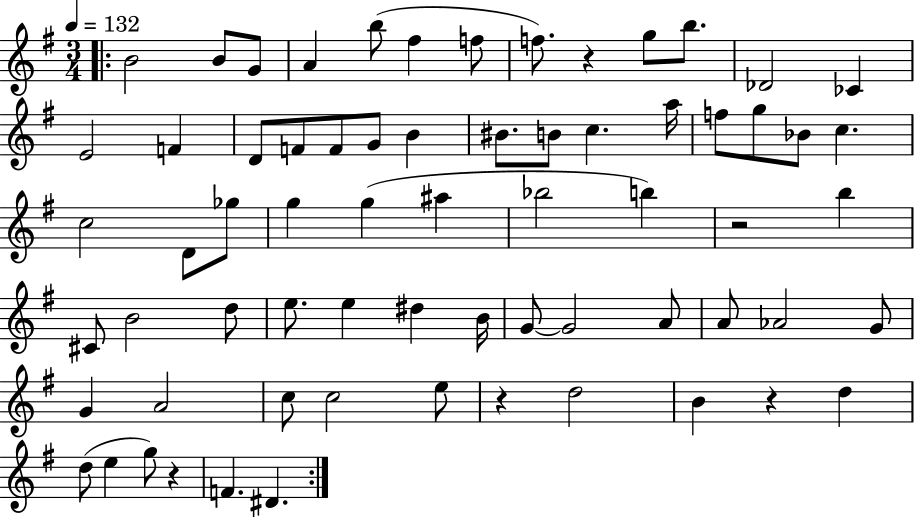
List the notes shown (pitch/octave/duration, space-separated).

B4/h B4/e G4/e A4/q B5/e F#5/q F5/e F5/e. R/q G5/e B5/e. Db4/h Cb4/q E4/h F4/q D4/e F4/e F4/e G4/e B4/q B#4/e. B4/e C5/q. A5/s F5/e G5/e Bb4/e C5/q. C5/h D4/e Gb5/e G5/q G5/q A#5/q Bb5/h B5/q R/h B5/q C#4/e B4/h D5/e E5/e. E5/q D#5/q B4/s G4/e G4/h A4/e A4/e Ab4/h G4/e G4/q A4/h C5/e C5/h E5/e R/q D5/h B4/q R/q D5/q D5/e E5/q G5/e R/q F4/q. D#4/q.